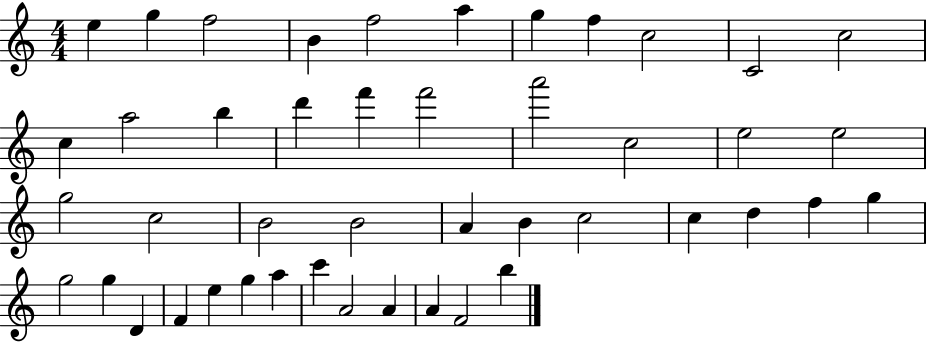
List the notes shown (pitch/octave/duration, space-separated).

E5/q G5/q F5/h B4/q F5/h A5/q G5/q F5/q C5/h C4/h C5/h C5/q A5/h B5/q D6/q F6/q F6/h A6/h C5/h E5/h E5/h G5/h C5/h B4/h B4/h A4/q B4/q C5/h C5/q D5/q F5/q G5/q G5/h G5/q D4/q F4/q E5/q G5/q A5/q C6/q A4/h A4/q A4/q F4/h B5/q